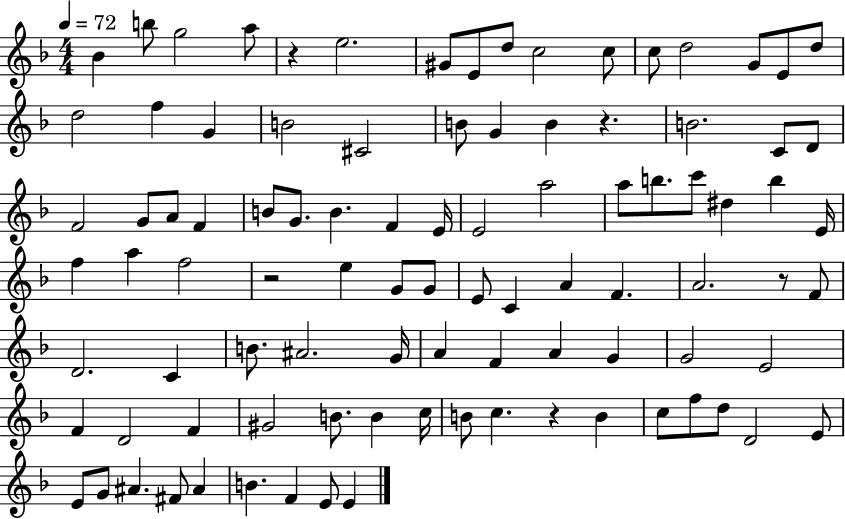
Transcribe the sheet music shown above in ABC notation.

X:1
T:
M:4/4
L:1/8
Q:1/4=72
K:F
B2 =b g4 a | z2 e6 | ^G E d c4 c | c d4 G E d |
d4 f2 G2 | =B4 ^C4 | =B G2 =B2 z3 | =B6 C D |
F4 G A F2 | =B G3/2 =B3 F2 E/2 | E4 a4 | a =b3/2 c' ^d2 =b2 E/2 |
f2 a2 f4 | z4 e2 G G | E C2 A2 F3 | A6 z F |
D6 C2 | =B3/2 ^A6 G/2 | A2 F2 A2 G2 | G4 E4 |
F2 D4 F2 | ^G4 =B3/2 =B2 c/2 | =B c3 z2 =B2 | c f d D4 E |
E G ^A3 ^F ^A2 | =B3 F2 E E2 |]